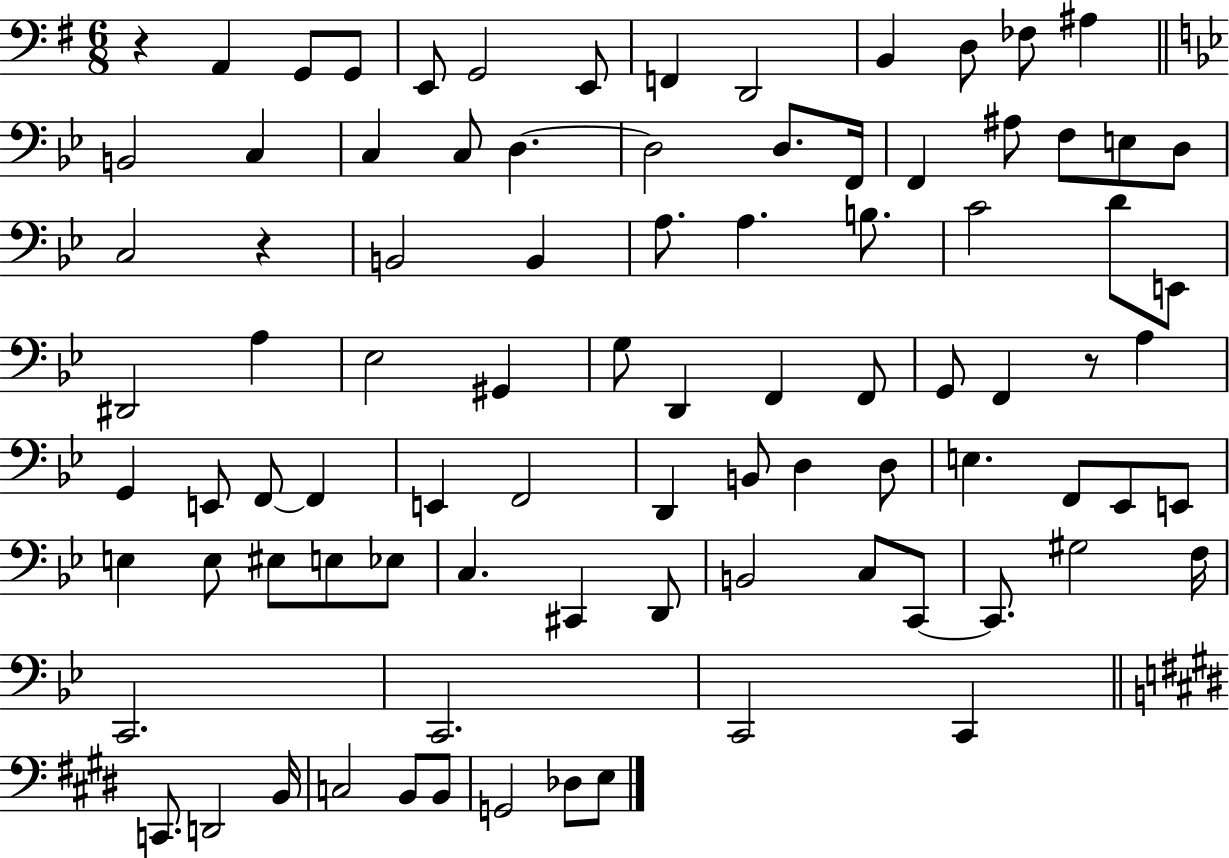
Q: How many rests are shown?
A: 3